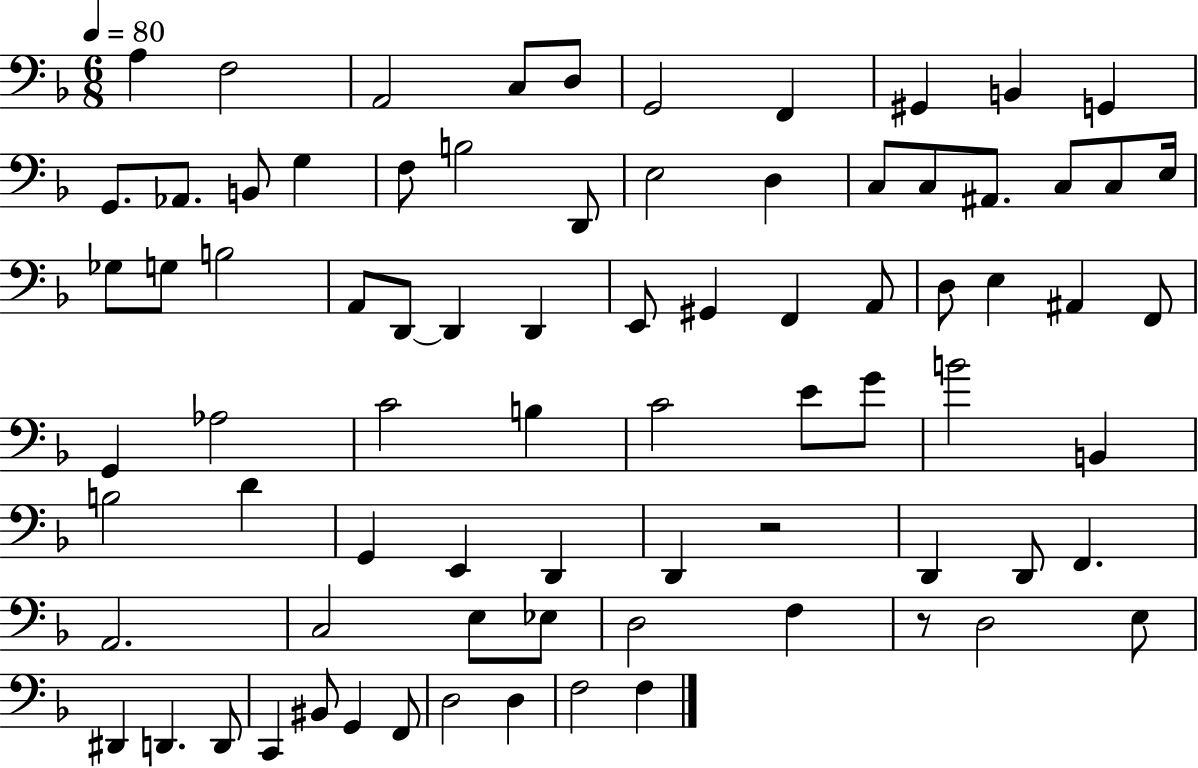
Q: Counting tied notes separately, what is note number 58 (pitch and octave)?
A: F2